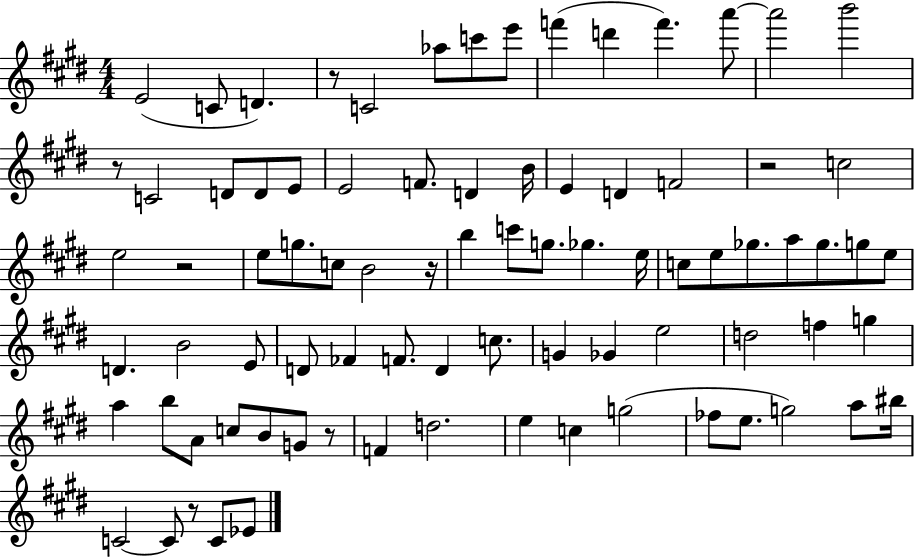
E4/h C4/e D4/q. R/e C4/h Ab5/e C6/e E6/e F6/q D6/q F6/q. A6/e A6/h B6/h R/e C4/h D4/e D4/e E4/e E4/h F4/e. D4/q B4/s E4/q D4/q F4/h R/h C5/h E5/h R/h E5/e G5/e. C5/e B4/h R/s B5/q C6/e G5/e. Gb5/q. E5/s C5/e E5/e Gb5/e. A5/e Gb5/e. G5/e E5/e D4/q. B4/h E4/e D4/e Fb4/q F4/e. D4/q C5/e. G4/q Gb4/q E5/h D5/h F5/q G5/q A5/q B5/e A4/e C5/e B4/e G4/e R/e F4/q D5/h. E5/q C5/q G5/h Fb5/e E5/e. G5/h A5/e B#5/s C4/h C4/e R/e C4/e Eb4/e